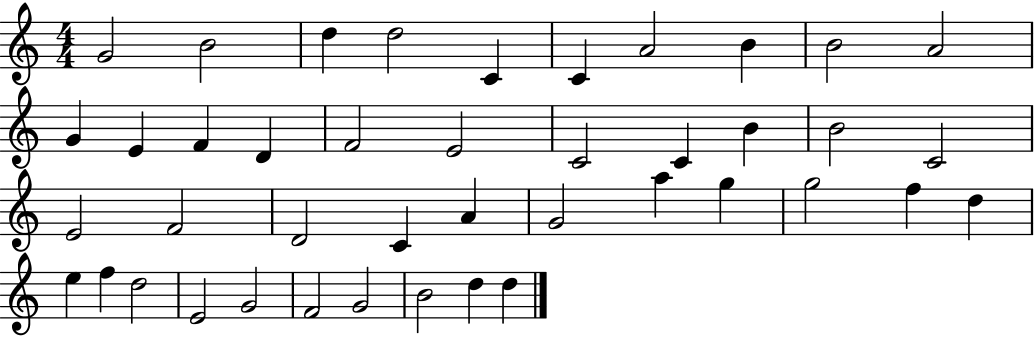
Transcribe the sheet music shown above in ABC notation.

X:1
T:
M:4/4
L:1/8
K:C
G4 B4 | d2 d4 C2 | C2 A4 B2 | B4 A4 |
G2 E2 F2 D2 | F4 E4 | C4 C2 B2 | B4 C4 |
E4 F4 | D4 C2 A2 | G4 a2 g2 | g4 f2 d2 |
e2 f2 d4 | E4 G4 | F4 G4 | B4 d2 d2 |]